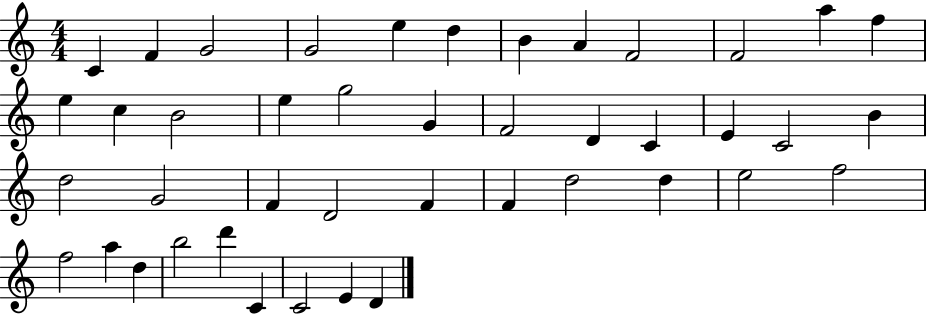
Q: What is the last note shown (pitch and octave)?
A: D4